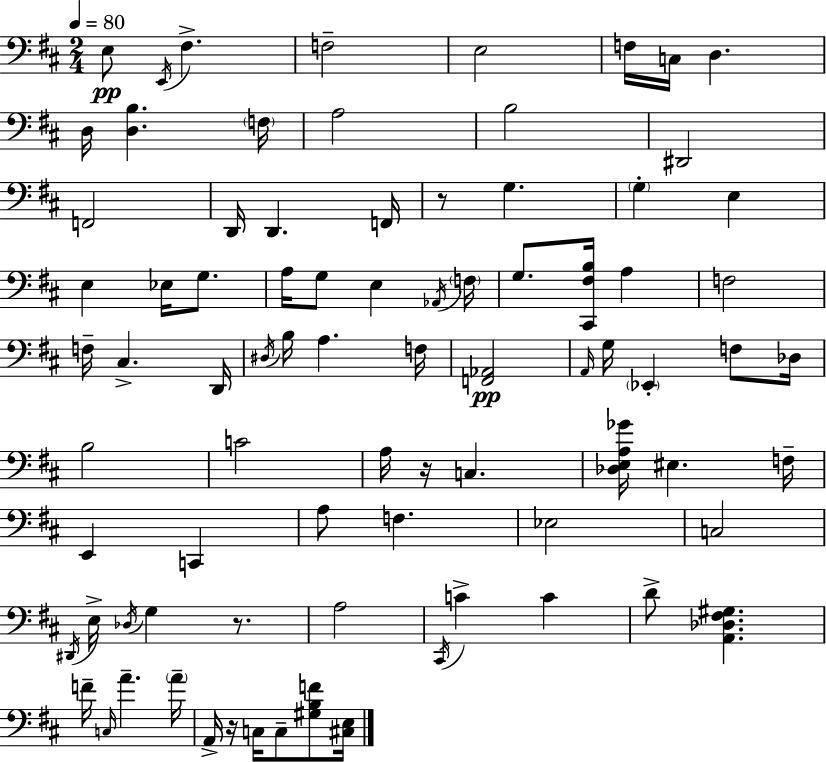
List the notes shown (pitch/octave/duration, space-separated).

E3/e {E2/s} F#3/q. F3/h E3/h F3/s C3/s D3/q. D3/s [D3,B3]/q. F3/s A3/h B3/h D#2/h F2/h D2/s D2/q. F2/s R/e G3/q. G3/q E3/q E3/q Eb3/s G3/e. A3/s G3/e E3/q {Ab2/s} F3/s G3/e. [C#2,F#3,B3]/s A3/q F3/h F3/s C#3/q. D2/s {D#3/s} B3/s A3/q. F3/s [F2,Ab2]/h {A2/s} G3/s Eb2/q F3/e Db3/s B3/h C4/h A3/s R/s C3/q. [Db3,E3,A3,Gb4]/s E#3/q. F3/s E2/q C2/q A3/e F3/q. Eb3/h C3/h {D#2/s} E3/s {Db3/s} G3/q R/e. A3/h {C#2/s} C4/q C4/q D4/e [A2,Db3,F#3,G#3]/q. F4/s {C3/s} A4/q. A4/s A2/s R/s C3/s C3/e [G#3,B3,F4]/e [C#3,E3]/s